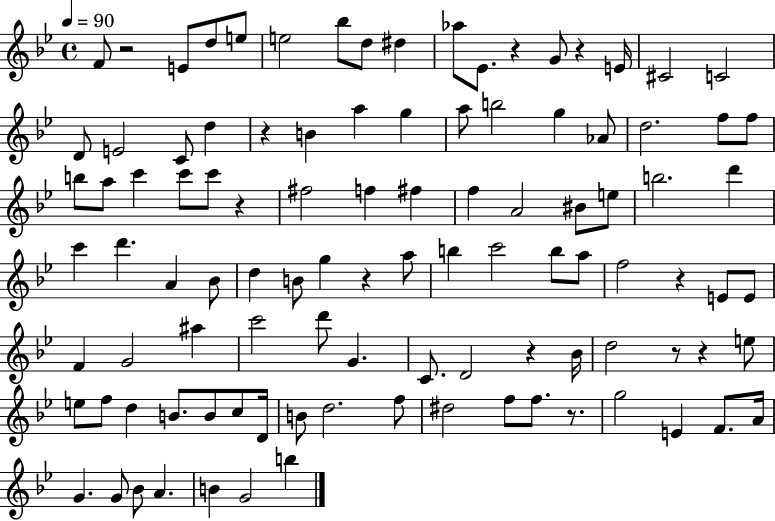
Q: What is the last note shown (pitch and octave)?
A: B5